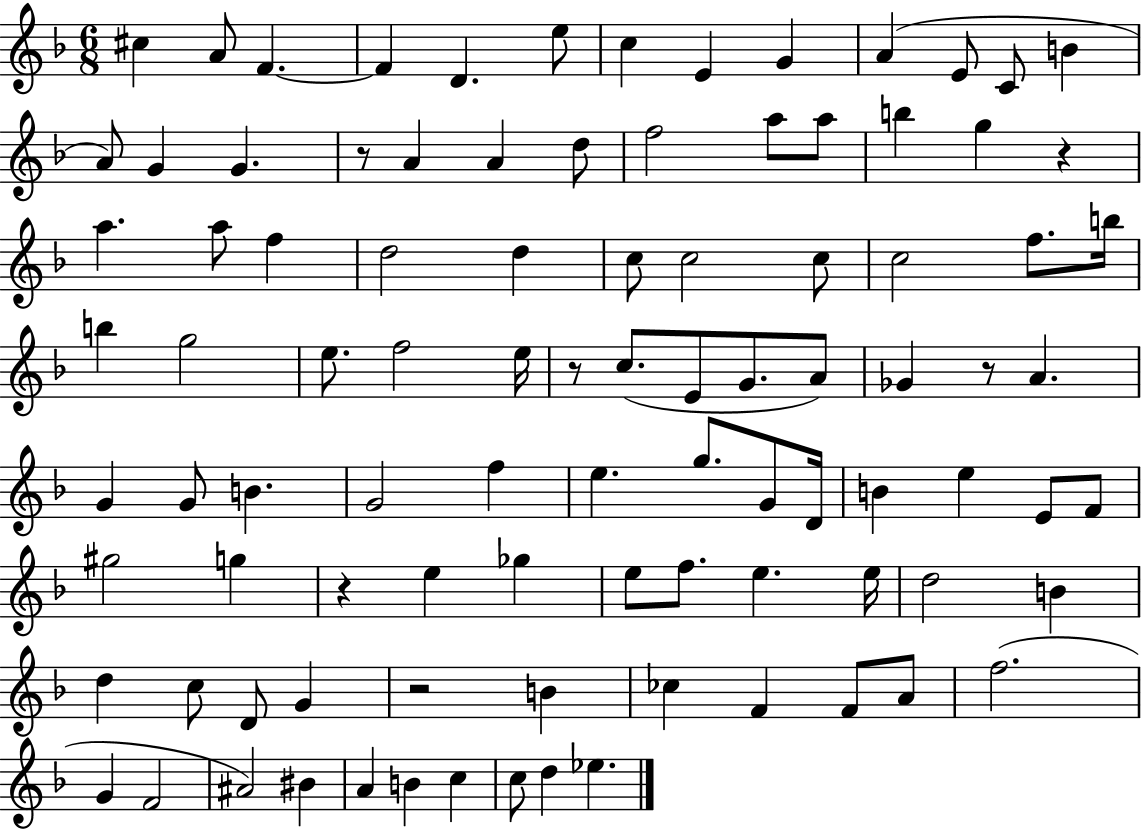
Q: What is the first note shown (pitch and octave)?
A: C#5